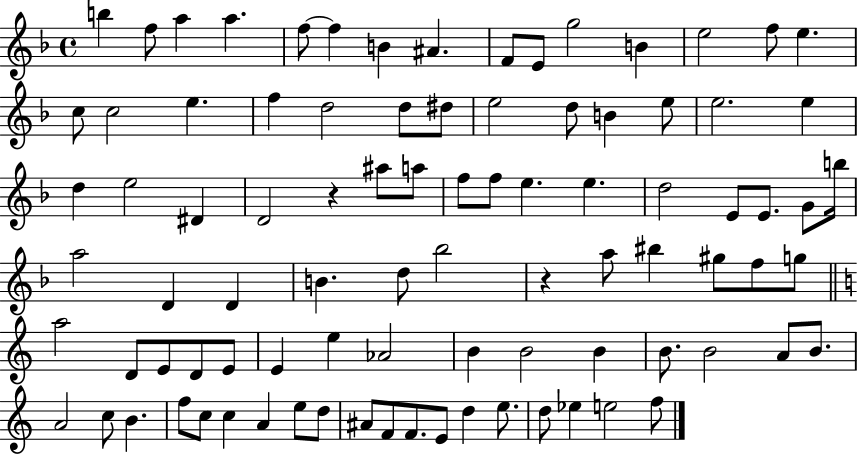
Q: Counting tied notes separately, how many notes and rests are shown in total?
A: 90